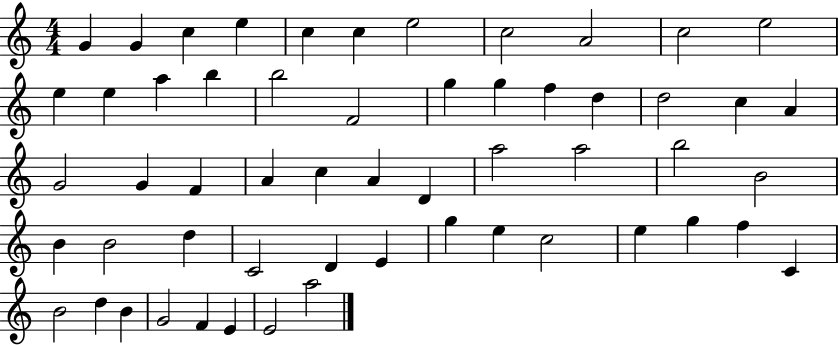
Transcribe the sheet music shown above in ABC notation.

X:1
T:
M:4/4
L:1/8
K:C
G2 G2 c2 e2 | c2 c2 e4 | c4 A4 | c4 e4 |
e2 e2 a2 b2 | b4 F4 | g2 g2 f2 d2 | d4 c2 A2 |
G4 G2 F2 | A2 c2 A2 D2 | a4 a4 | b4 B4 |
B2 B4 d2 | C4 D2 E2 | g2 e2 c4 | e2 g2 f2 C2 |
B4 d2 B2 | G4 F2 E2 | E4 a4 |]